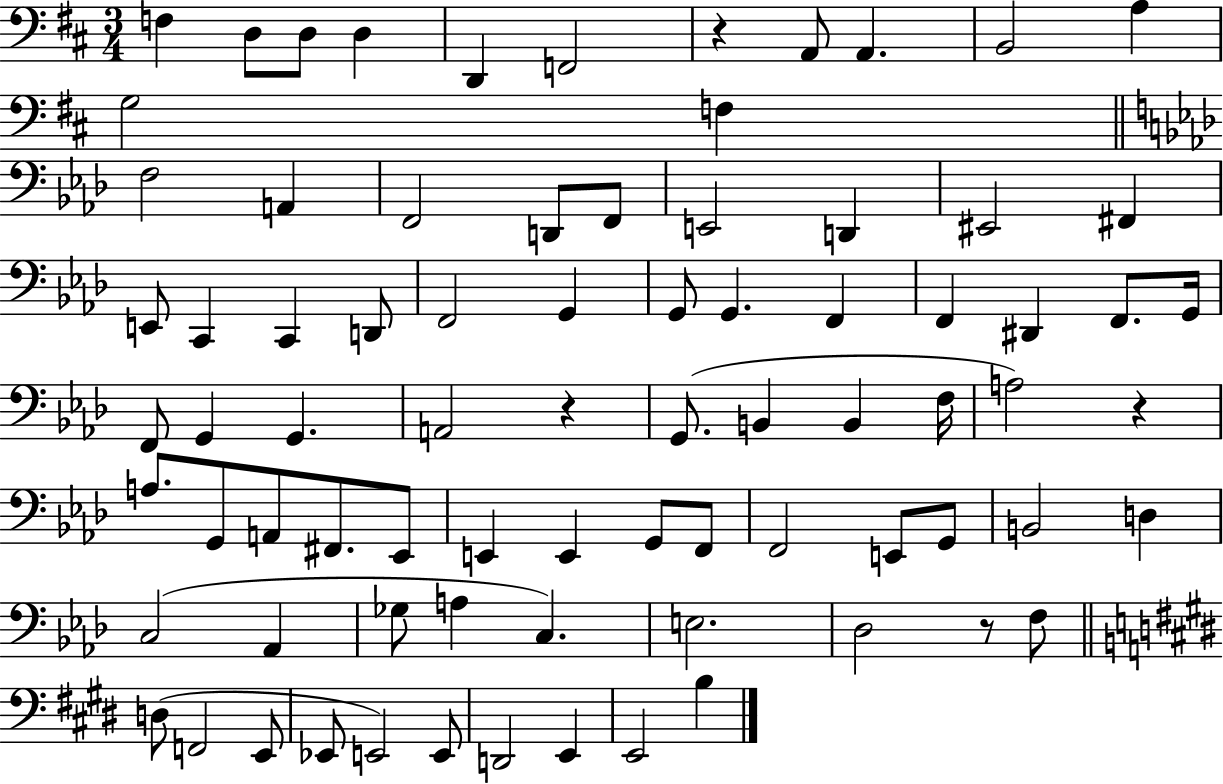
{
  \clef bass
  \numericTimeSignature
  \time 3/4
  \key d \major
  f4 d8 d8 d4 | d,4 f,2 | r4 a,8 a,4. | b,2 a4 | \break g2 f4 | \bar "||" \break \key aes \major f2 a,4 | f,2 d,8 f,8 | e,2 d,4 | eis,2 fis,4 | \break e,8 c,4 c,4 d,8 | f,2 g,4 | g,8 g,4. f,4 | f,4 dis,4 f,8. g,16 | \break f,8 g,4 g,4. | a,2 r4 | g,8.( b,4 b,4 f16 | a2) r4 | \break a8. g,8 a,8 fis,8. ees,8 | e,4 e,4 g,8 f,8 | f,2 e,8 g,8 | b,2 d4 | \break c2( aes,4 | ges8 a4 c4.) | e2. | des2 r8 f8 | \break \bar "||" \break \key e \major d8( f,2 e,8 | ees,8 e,2) e,8 | d,2 e,4 | e,2 b4 | \break \bar "|."
}